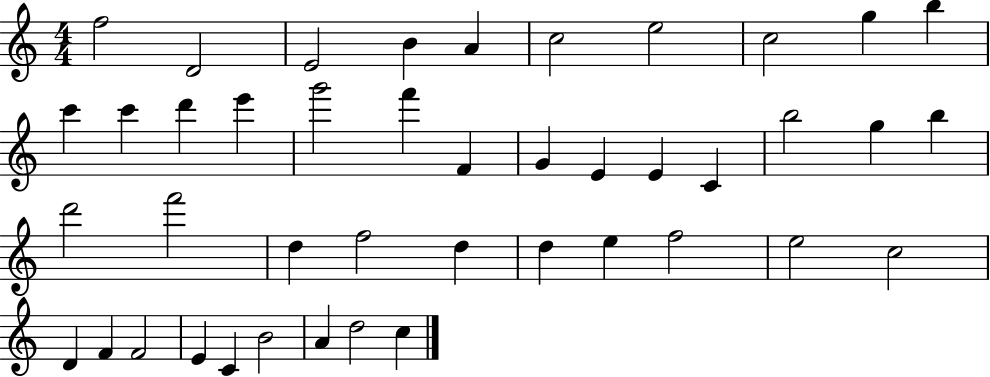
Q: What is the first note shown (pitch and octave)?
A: F5